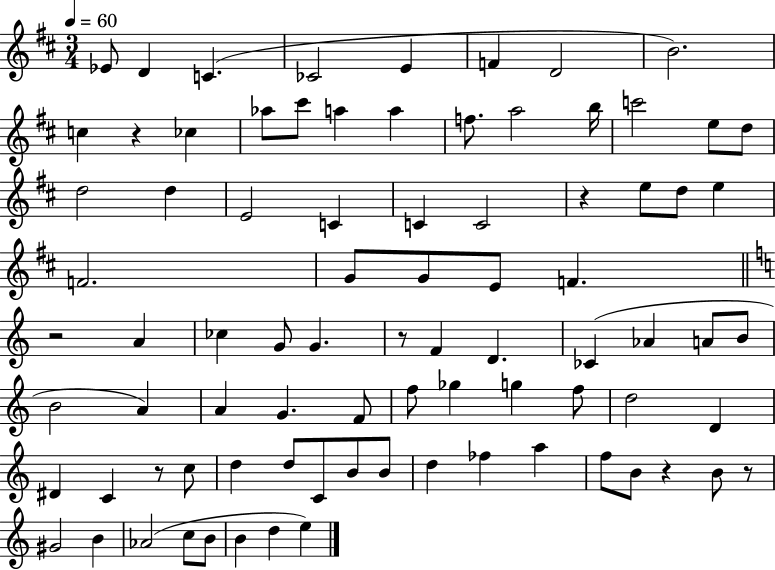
X:1
T:
M:3/4
L:1/8
Q:1/4=60
K:D
_E D2 (=C3 | _C4 E2 | =F2 D4 | B6) |
=c2 z2 _c2 | _a c' =a2 =a2 | =f3/2 a4 b/2 | =c'4 e d |
d4 d2 | E4 =C2 | =C2 =C4 | z2 e d e2 |
=F6 | G G E =F3 ||
K:C
z4 A2 | _c2 G G3 | z F2 D3 | (_C2 _A2 =A B |
B4 A2) | A2 G3 F | f _g2 =g2 f | d4 D2 |
^D2 C2 z c | d2 d C B B | d2 _f2 a2 | f B z2 B z |
^G4 B2 | (_A4 c B | B2 d2 e2) |]